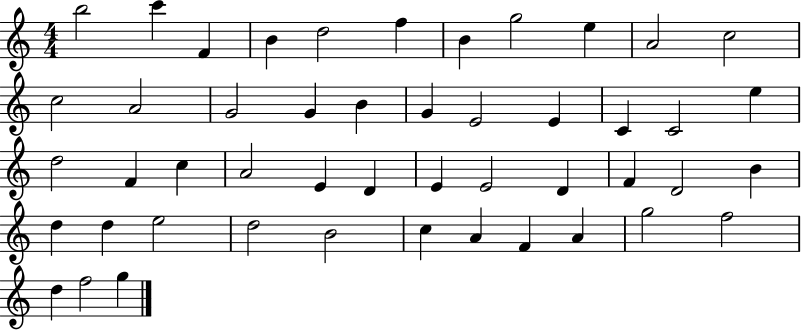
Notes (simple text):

B5/h C6/q F4/q B4/q D5/h F5/q B4/q G5/h E5/q A4/h C5/h C5/h A4/h G4/h G4/q B4/q G4/q E4/h E4/q C4/q C4/h E5/q D5/h F4/q C5/q A4/h E4/q D4/q E4/q E4/h D4/q F4/q D4/h B4/q D5/q D5/q E5/h D5/h B4/h C5/q A4/q F4/q A4/q G5/h F5/h D5/q F5/h G5/q